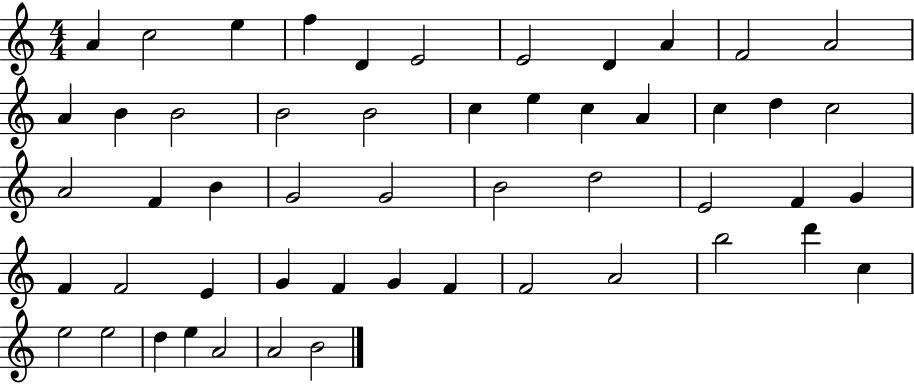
X:1
T:
M:4/4
L:1/8
K:C
A2 c4 e2 | f2 D2 E4 | E4 D2 A2 | F4 A4 |
A2 B2 B4 | B4 B4 | c2 e2 c2 A2 | c2 d2 c4 |
A4 F2 B2 | G4 G4 | B4 d4 | E4 F2 G2 |
F2 F4 E2 | G2 F2 G2 F2 | F4 A4 | b4 d'2 c2 |
e4 e4 | d2 e2 A4 | A4 B4 |]